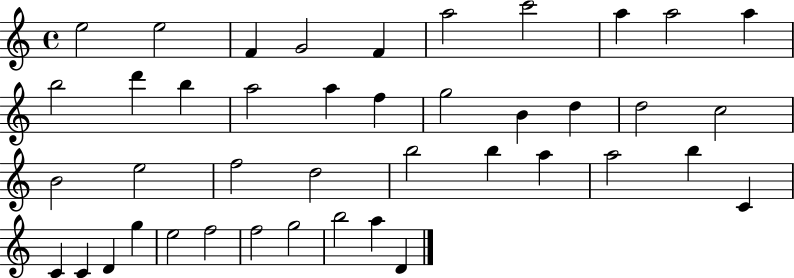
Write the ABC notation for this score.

X:1
T:
M:C
L:1/8
K:C
e4 e4 | F2 G4 F2 | a4 c'4 | a2 a4 a2 |
b4 d'2 b2 | a4 a2 f2 | g4 B2 d2 | d4 c4 |
B4 e4 | f4 d4 | b4 b2 a2 | a4 b2 C2 |
C2 C2 D2 g2 | e4 f4 | f4 g4 | b4 a2 D2 |]